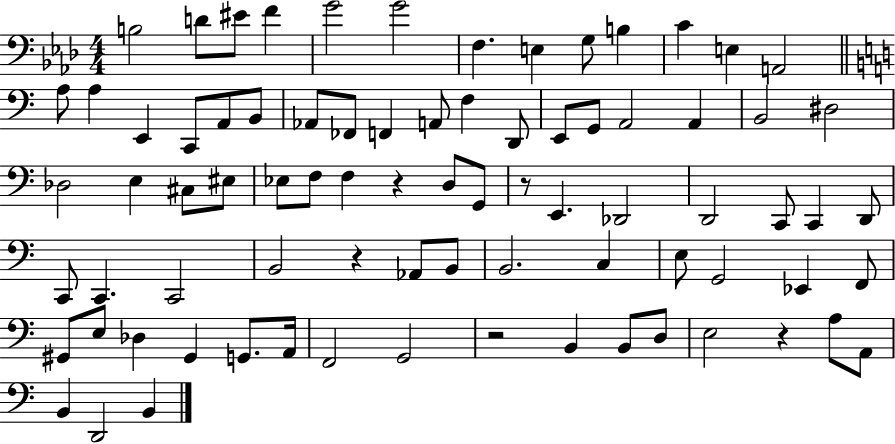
{
  \clef bass
  \numericTimeSignature
  \time 4/4
  \key aes \major
  b2 d'8 eis'8 f'4 | g'2 g'2 | f4. e4 g8 b4 | c'4 e4 a,2 | \break \bar "||" \break \key c \major a8 a4 e,4 c,8 a,8 b,8 | aes,8 fes,8 f,4 a,8 f4 d,8 | e,8 g,8 a,2 a,4 | b,2 dis2 | \break des2 e4 cis8 eis8 | ees8 f8 f4 r4 d8 g,8 | r8 e,4. des,2 | d,2 c,8 c,4 d,8 | \break c,8 c,4. c,2 | b,2 r4 aes,8 b,8 | b,2. c4 | e8 g,2 ees,4 f,8 | \break gis,8 e8 des4 gis,4 g,8. a,16 | f,2 g,2 | r2 b,4 b,8 d8 | e2 r4 a8 a,8 | \break b,4 d,2 b,4 | \bar "|."
}